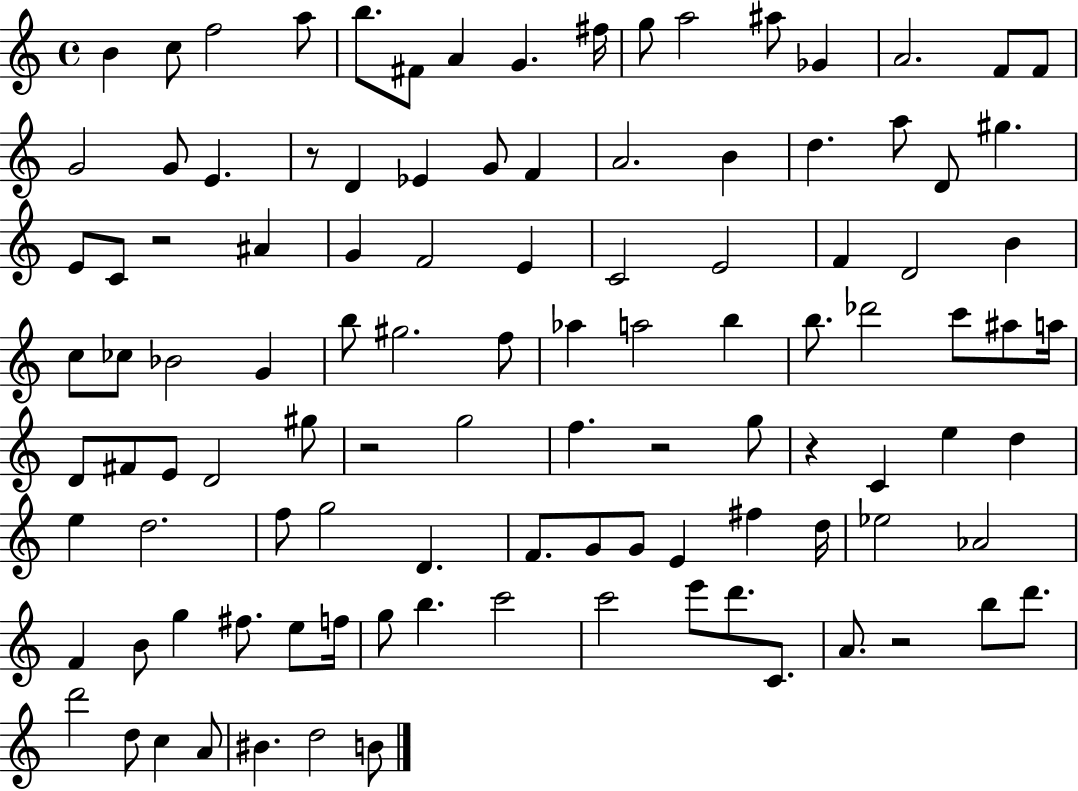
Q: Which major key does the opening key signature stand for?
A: C major